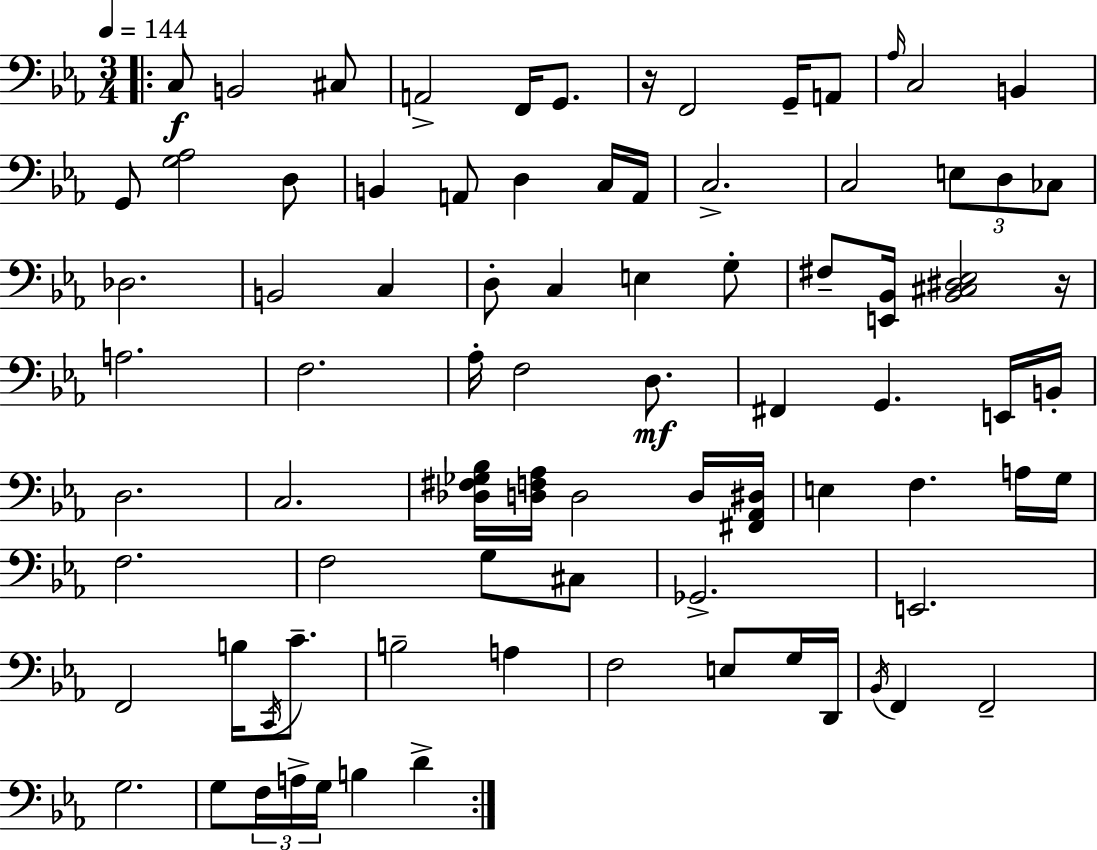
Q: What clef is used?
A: bass